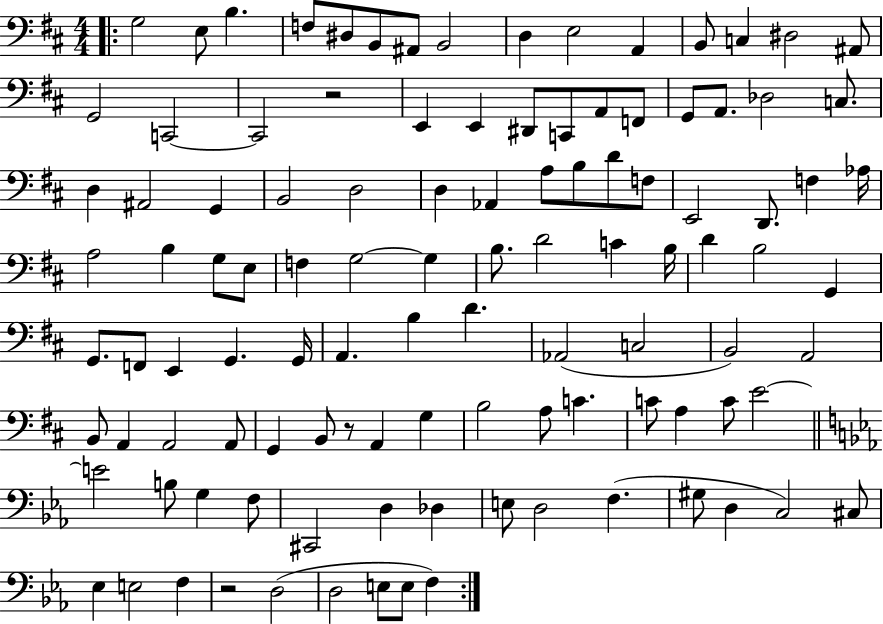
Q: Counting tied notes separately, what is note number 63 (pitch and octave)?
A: A2